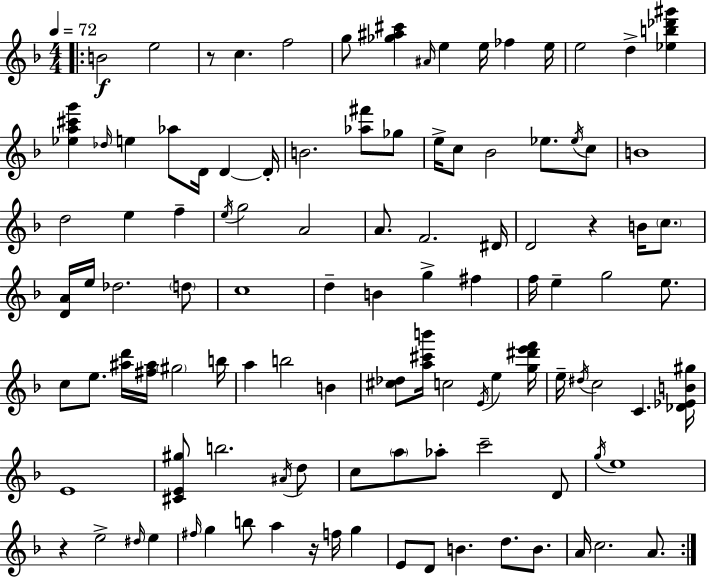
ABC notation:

X:1
T:
M:4/4
L:1/8
Q:1/4=72
K:F
|: !f!=B4 e4 | z c3 f4 | g [_g^a^c']2 {^A/2} e2 e/2 _f2 e/2 | e4 !accent!d2 [_e=b_d'^g']2 |
[_ea^c'g']2 {_d/2} =e2 _a =D/2 =D2- .=D/2 | =B6 [_a^f'] _g | !accent!e/2 c B4 _e3/2 {/_e/2} c | =B8 |
d4 e2 !tenuto!f2 | {/e/2} g4 A4 | A3/2 F6 ^D/2 | D4 z2 =B/2 c3/2 |
[DA]/2 e/2 _d6 =d | c8 | !tenuto!d2 =B2 !accent!g2 ^f2 | f/2 !tenuto!e2 g4 e3/2 |
c e3/2 [^ad']/2 [^f^a]/2 ^g4 =b/2 | a2 =b4 =B2 | [^c_d] [a^c'=b']/2 =c4 {/E/2} e2 [g^d'e'f']/2 | !tenuto!e/2 {/^d/2} c4 C3 [_D_E=B^g]/2 |
E8 | [^CE^g] =b6 {/^A/2} d | c a ._a !tenuto!c'4 D | {/g/2} e8 |
z2 !accent!e4 {^d/2} e2 | {^f/2} g2 =b a2 z/2 =f/2 g2 | E D =B3 d3/2 =B3/2 | A/2 c6 A3/2 :|